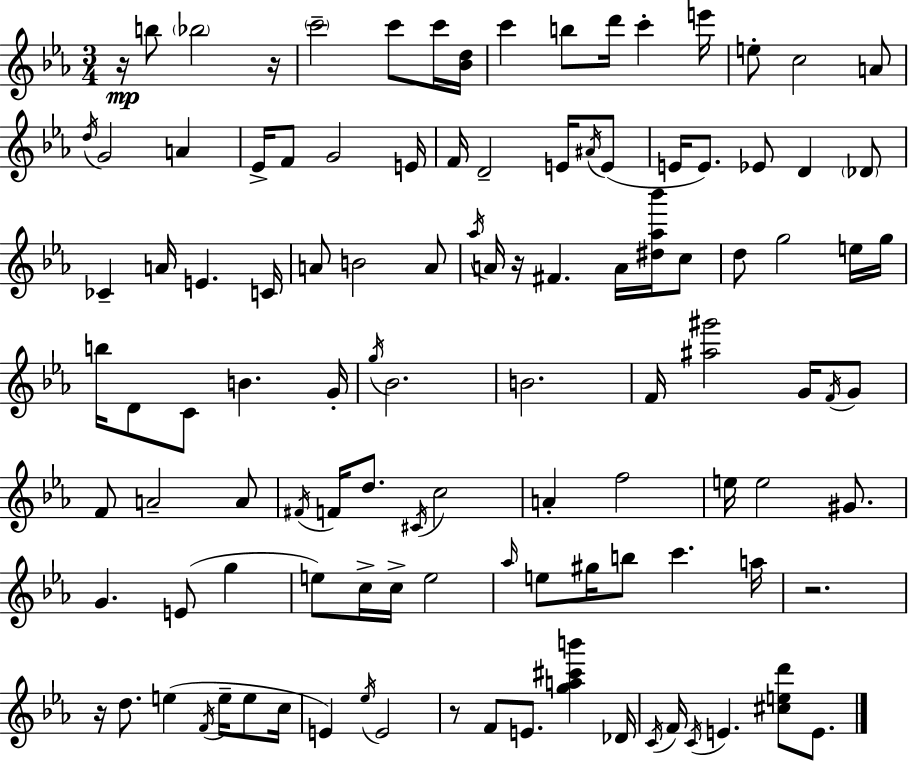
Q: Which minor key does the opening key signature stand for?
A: C minor